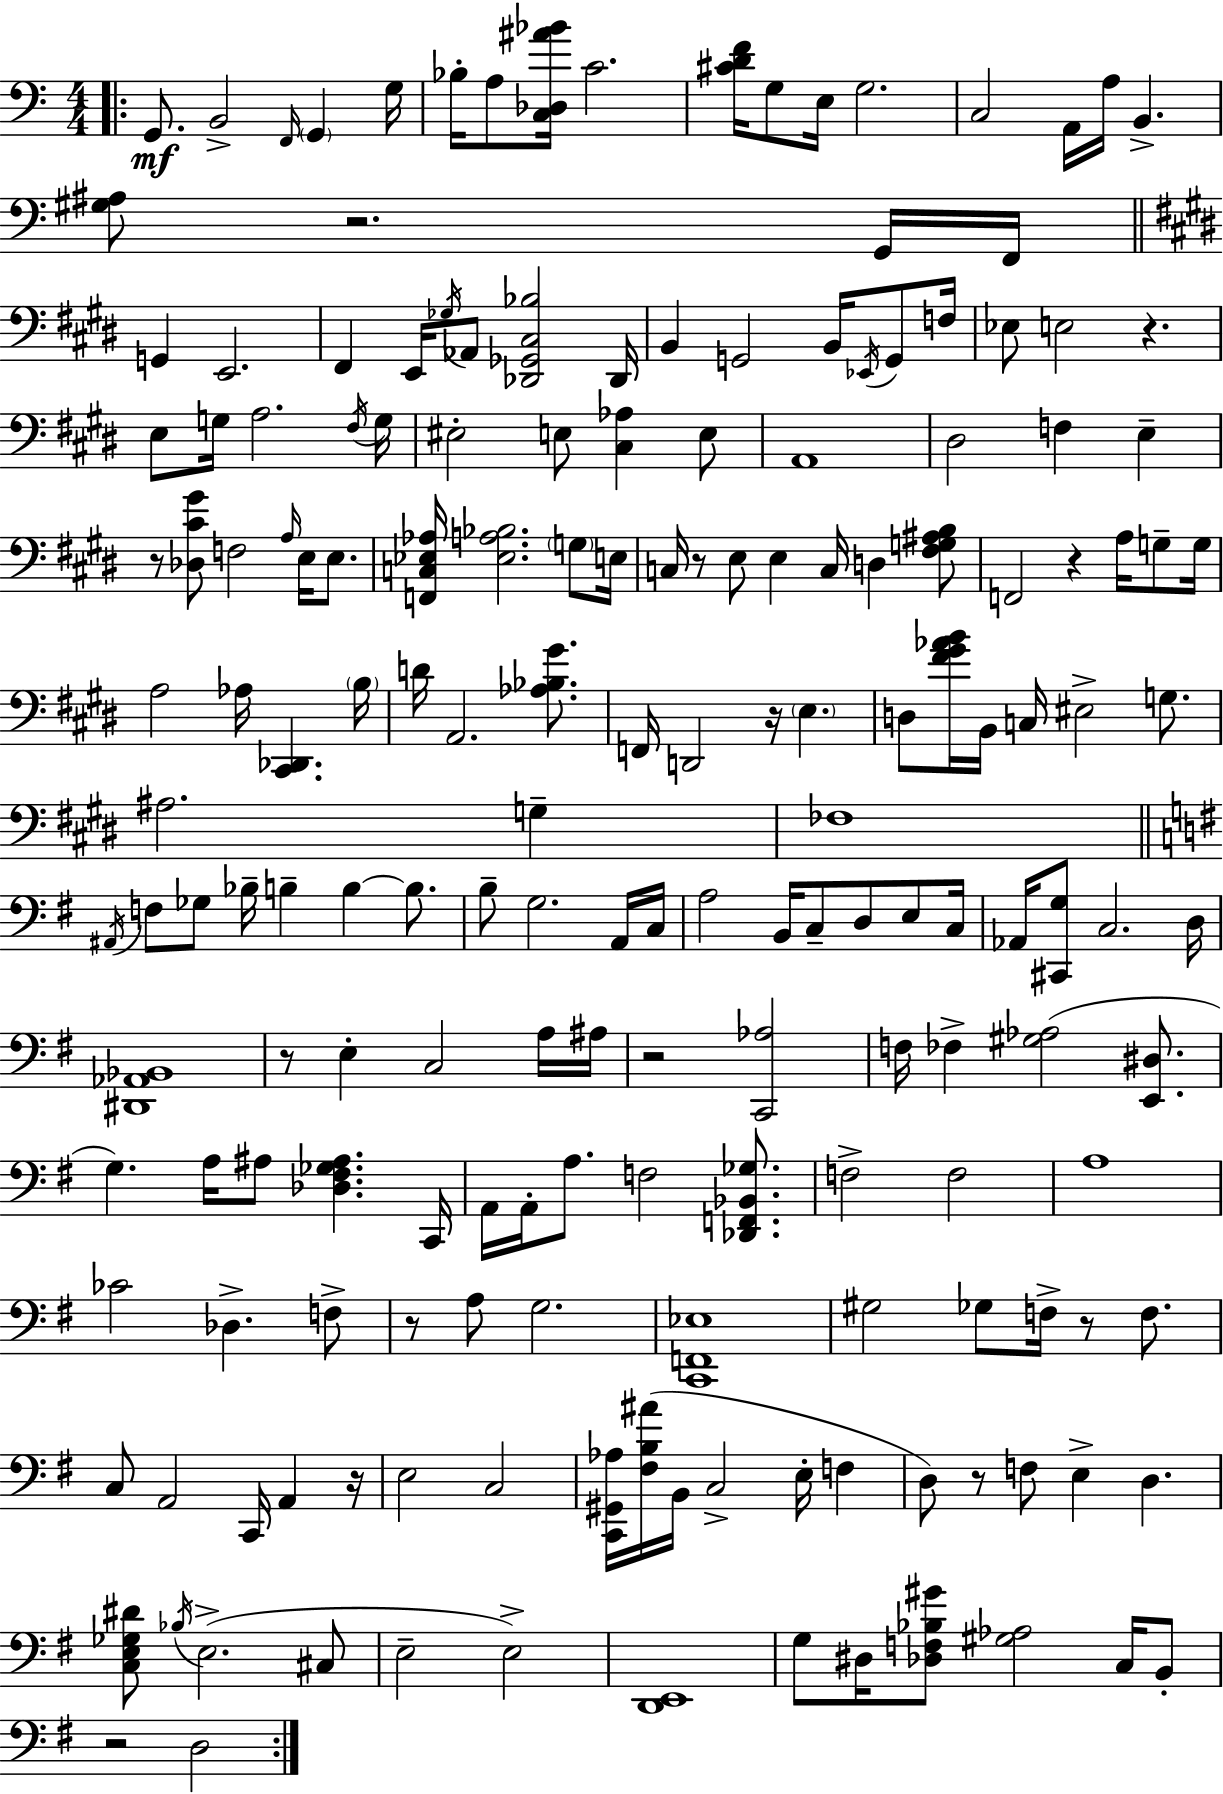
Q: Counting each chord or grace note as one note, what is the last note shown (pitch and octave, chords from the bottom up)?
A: D3